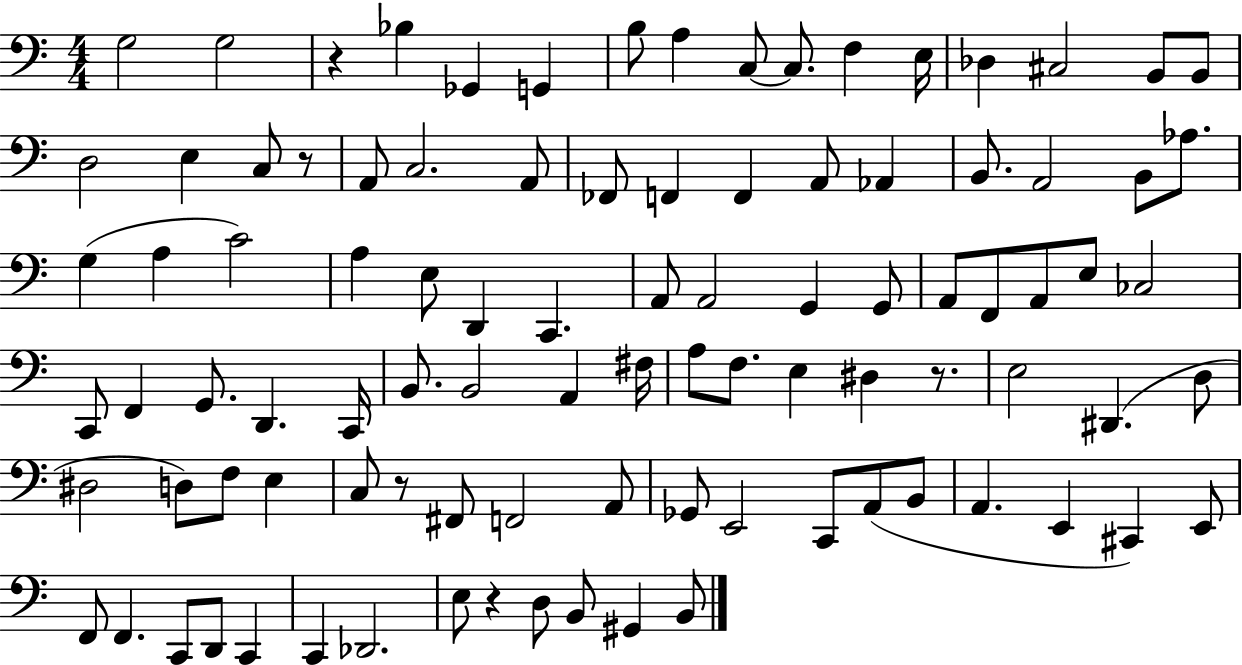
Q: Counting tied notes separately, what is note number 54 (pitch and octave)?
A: A2